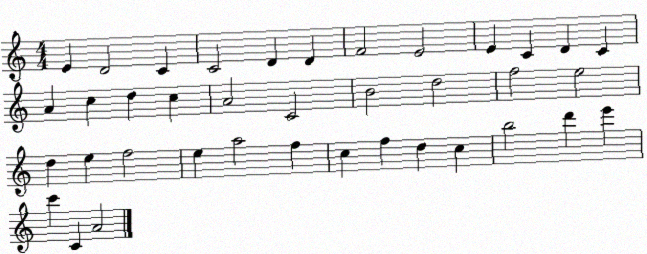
X:1
T:
M:4/4
L:1/8
K:C
E2 D4 C2 | C4 D2 D2 | F4 E4 | E2 C2 D2 C2 |
A2 c2 d2 c2 | A4 C4 | B4 d4 | f4 e4 |
d2 e2 f4 | e2 a4 f2 | c2 f2 d2 c2 | b4 d'2 e'2 |
c'2 C2 A4 |]